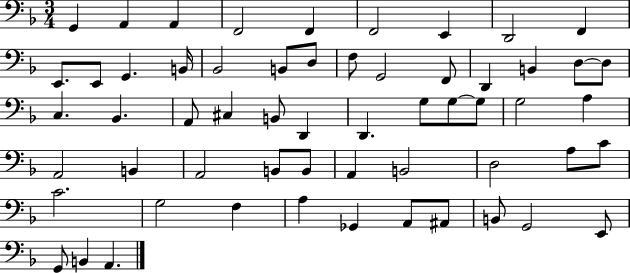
X:1
T:
M:3/4
L:1/8
K:F clef=bass
G,,2 A,,2 A,,2 | F,,4 F,,2 | F,,4 E,,2 | D,,4 F,,2 |
E,,3/2 E,, G,,3 =B,,/2 | B,,4 =B,, D, | F, G,,4 F,, | D,,2 =B,,2 D,- D, |
C,3 B,,3 | A,, ^C,2 =B,, D,,2 | D,,3 G, G,- G, | G,4 A,2 |
A,,4 =B,,2 | A,,4 =B,, =B,, | A,,2 =B,,4 | D,4 A, C |
C6 | G,4 F,2 | A,2 _G,,2 A,, ^A,, | =B,, G,,4 E,, |
G,, =B,,2 A,,3 |]